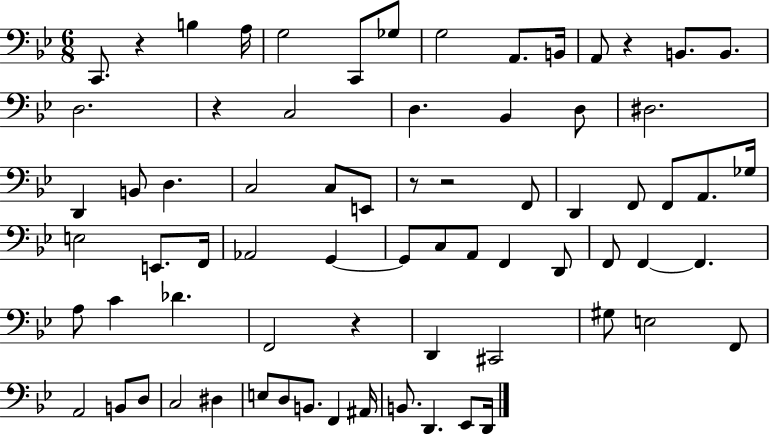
C2/e. R/q B3/q A3/s G3/h C2/e Gb3/e G3/h A2/e. B2/s A2/e R/q B2/e. B2/e. D3/h. R/q C3/h D3/q. Bb2/q D3/e D#3/h. D2/q B2/e D3/q. C3/h C3/e E2/e R/e R/h F2/e D2/q F2/e F2/e A2/e. Gb3/s E3/h E2/e. F2/s Ab2/h G2/q G2/e C3/e A2/e F2/q D2/e F2/e F2/q F2/q. A3/e C4/q Db4/q. F2/h R/q D2/q C#2/h G#3/e E3/h F2/e A2/h B2/e D3/e C3/h D#3/q E3/e D3/e B2/e. F2/q A#2/s B2/e. D2/q. Eb2/e D2/s